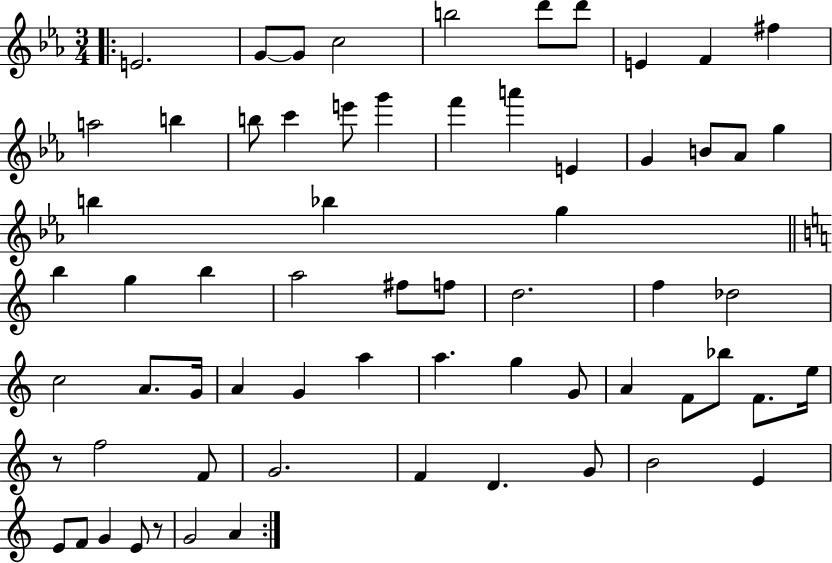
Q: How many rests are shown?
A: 2